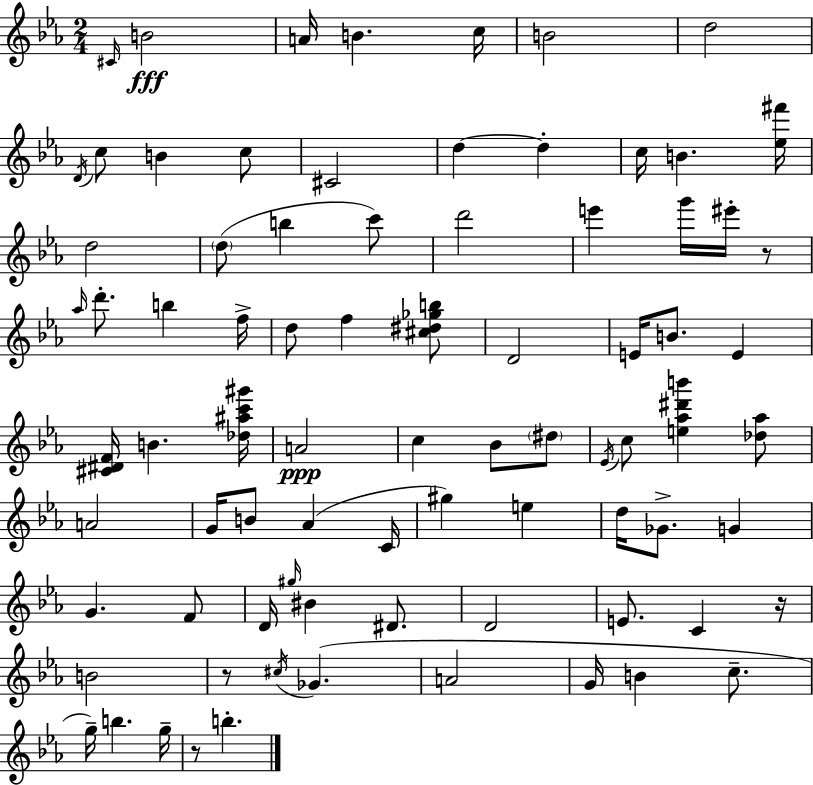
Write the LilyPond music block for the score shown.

{
  \clef treble
  \numericTimeSignature
  \time 2/4
  \key c \minor
  \grace { cis'16 }\fff b'2 | a'16 b'4. c''16 | b'2 | d''2 | \break \acciaccatura { d'16 } c''8 b'4 c''8 | cis'2 | d''4~ d''4-. | c''16 b'4. <ees'' fis'''>16 | \break d''2 | \parenthesize d''8( b''4 c'''8) | d'''2 | e'''4 g'''16 eis'''16-. r8 | \break \grace { aes''16 } d'''8.-. b''4 f''16-> | d''8 f''4 <cis'' dis'' ges'' b''>8 | d'2 | e'16 b'8. e'4 | \break <cis' dis' f'>16 b'4. <des'' ais'' c''' gis'''>16 | a'2\ppp | c''4 bes'8 \parenthesize dis''8 | \acciaccatura { ees'16 } c''8 <e'' aes'' dis''' b'''>4 <des'' aes''>8 | \break a'2 | g'16 b'8 aes'4( c'16 | gis''4) e''4 | d''16 ges'8.-> g'4 | \break g'4. f'8 | d'16 \grace { gis''16 } bis'4 dis'8. | d'2 | e'8. c'4 r16 | \break b'2 | r8 \acciaccatura { cis''16 } ges'4.( | a'2 | g'16 b'4 c''8.-- | \break g''16--) b''4. g''16-- | r8 b''4.-. | \bar "|."
}